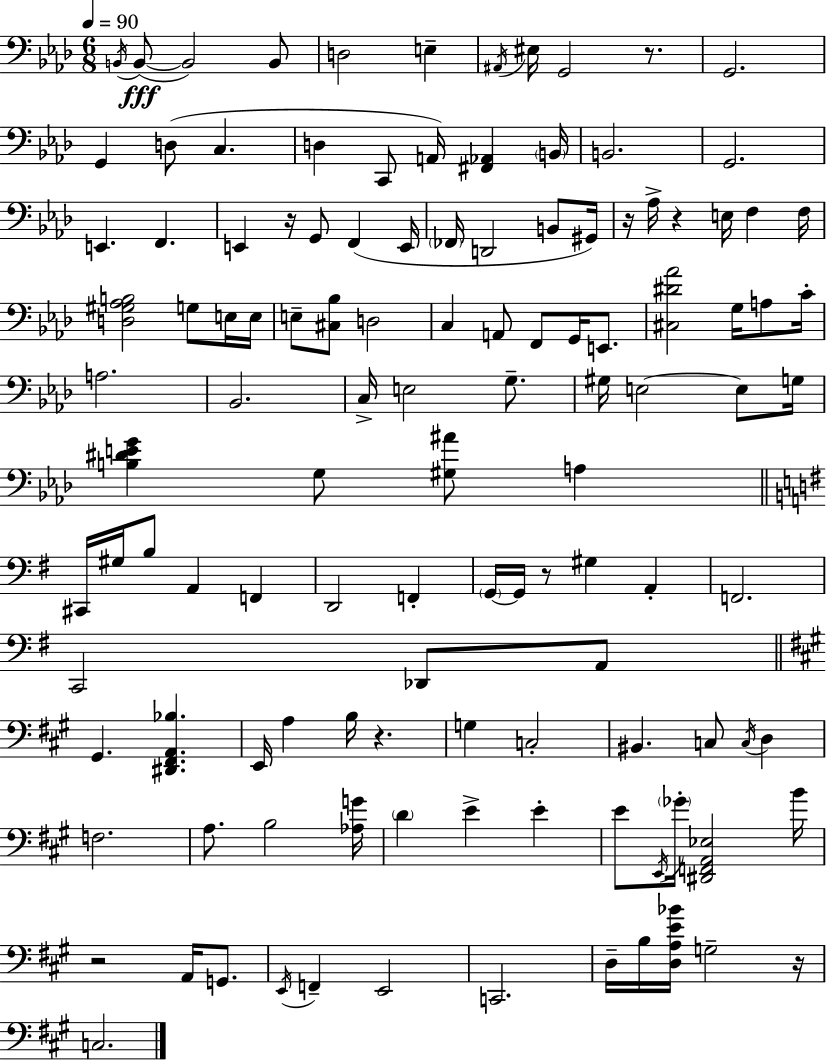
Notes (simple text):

{B2/s} B2/e B2/h B2/e D3/h E3/q {A#2/s} E#3/s G2/h R/e. G2/h. G2/q D3/e C3/q. D3/q C2/e A2/s [F#2,Ab2]/q B2/s B2/h. G2/h. E2/q. F2/q. E2/q R/s G2/e F2/q E2/s Fb2/s D2/h B2/e G#2/s R/s Ab3/s R/q E3/s F3/q F3/s [D3,G#3,Ab3,B3]/h G3/e E3/s E3/s E3/e [C#3,Bb3]/e D3/h C3/q A2/e F2/e G2/s E2/e. [C#3,D#4,Ab4]/h G3/s A3/e C4/s A3/h. Bb2/h. C3/s E3/h G3/e. G#3/s E3/h E3/e G3/s [B3,D#4,E4,G4]/q G3/e [G#3,A#4]/e A3/q C#2/s G#3/s B3/e A2/q F2/q D2/h F2/q G2/s G2/s R/e G#3/q A2/q F2/h. C2/h Db2/e A2/e G#2/q. [D#2,F#2,A2,Bb3]/q. E2/s A3/q B3/s R/q. G3/q C3/h B#2/q. C3/e {C3/s} D3/q F3/h. A3/e. B3/h [Ab3,G4]/s D4/q E4/q E4/q E4/e {E2/s} Gb4/s [D#2,F2,A2,Eb3]/h B4/s R/h A2/s G2/e. {E2/s} F2/q E2/h C2/h. D3/s B3/s [D3,A3,E4,Bb4]/s G3/h R/s C3/h.